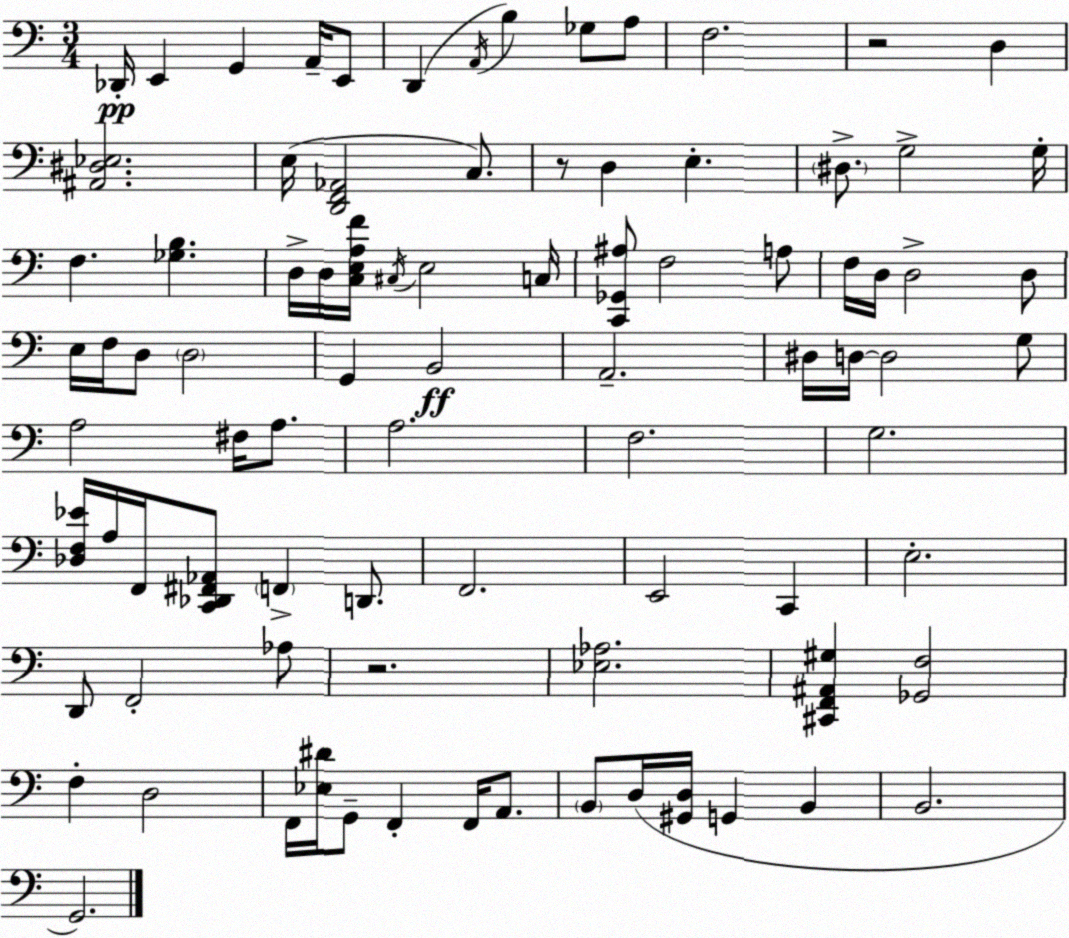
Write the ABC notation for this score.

X:1
T:
M:3/4
L:1/8
K:Am clef=bass
!pp!._D,,/2 E,,2 G,,2 !tenuto!A,,/2 E,, | (D,,2 {/A,,/2} B,2) _G, A, | F,6 | z4 D,2 |
[^A,,^D,_E,]6 | (E,/2 [D,,F,,_A,,]4 C,3/2) | z D,2 .E,3 | !accent!^D,3/2 !accent!G,4 .G,/2 |
F,3 [_G,B,]3 | !accent!D,/2 D,/2 [C,E,A,F]/2 {/^C,/2} E,4 =C,/2 | [C,,_G,,^A,] F,4 =A, | F,/2 D,/2 !accent!D,4 D, |
E,/2 F,/2 D, D,4 | G,,2 !ff!B,,4 | !tenuto!A,,6 | ^D,/2 =D,/2- =D,4 G, |
A,4 ^F,/2 A,3/2 | A,6 | F,6 | G,6 |
[_D,F,_E]/2 A,/2 F,,/2 [C,,_D,,^F,,_A,,] !accent!=F,,2 =D,,3/2 | F,,6 | E,,4 C,,2 | .E,6 |
D,, .F,,4 _A, | z6 | [_E,_A,]6 | [^C,,F,,^A,,^G,]2 [_G,,F,]4 |
.F,2 D,4 | F,,/2 [_E,^D]/2 !tenuto!G,, .F,,2 F,,/2 A,,3/2 | B,, (D,/2 [^G,,D,]/2 =G,,2 B,,2 | B,,6 |
G,,6) |]